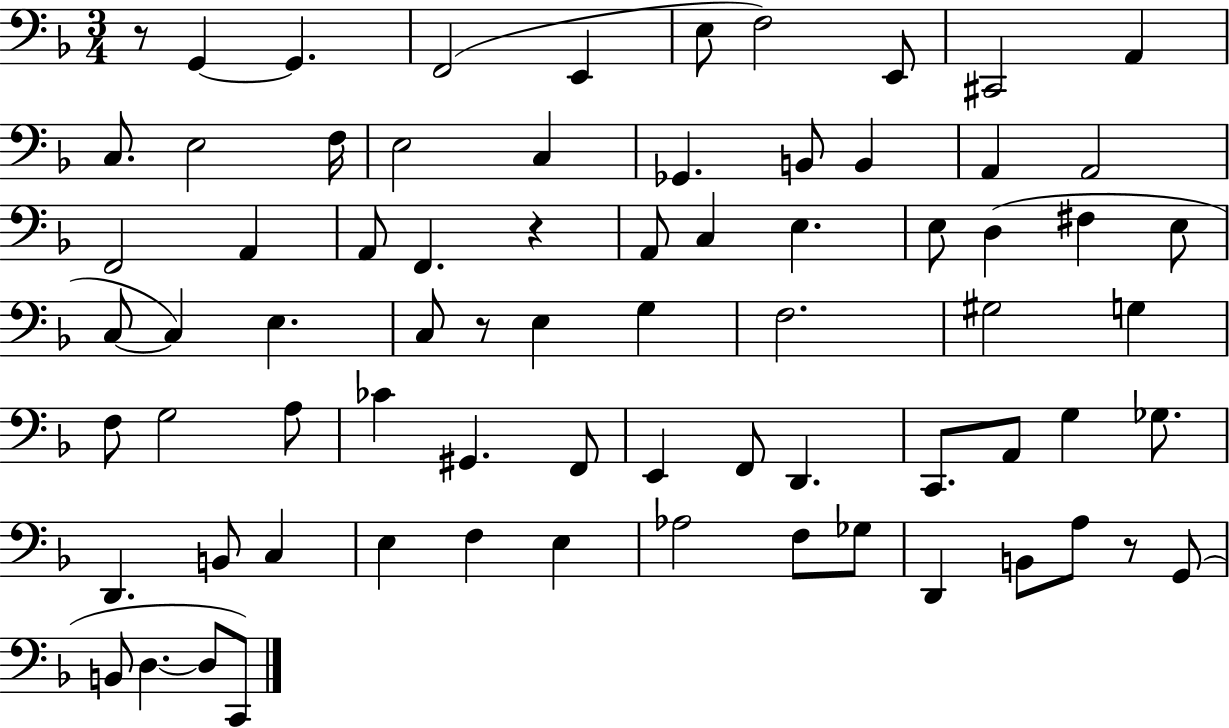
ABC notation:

X:1
T:
M:3/4
L:1/8
K:F clef=bass
z G,,2- G,,3 | (F,,4 E,,2 | E, F,4) E,, | ^C,,4 A,,2 |
C,3/2 E,4 F,/2 | E,4 C,2 | _G,,3 =B,, =B,,2 | A,,2 A,,4 |
F,,4 A,,2 | A,, F,,3 z2 | A,, C,2 E,3 | E, (D,2 ^F,2 E, |
C,- C,2) E,3 | C, z E,2 G,2 | F,6 | ^G,4 =G,2 |
F, G,4 A, | _C2 ^G,,3 F,, | E,,2 F,, D,,3 | C,,3/2 A,, G,2 _G,3/2 |
D,,3 =B,, C,2 | E,2 F,2 E,2 | _A,4 F, _G, | D,,2 =B,, A, z (G,, |
=B,, D,3- D, C,,) |]